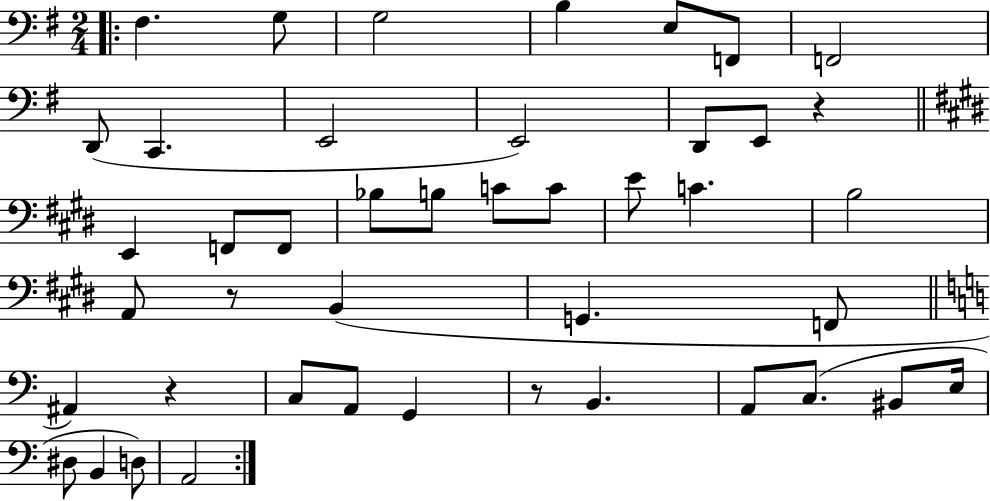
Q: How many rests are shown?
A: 4